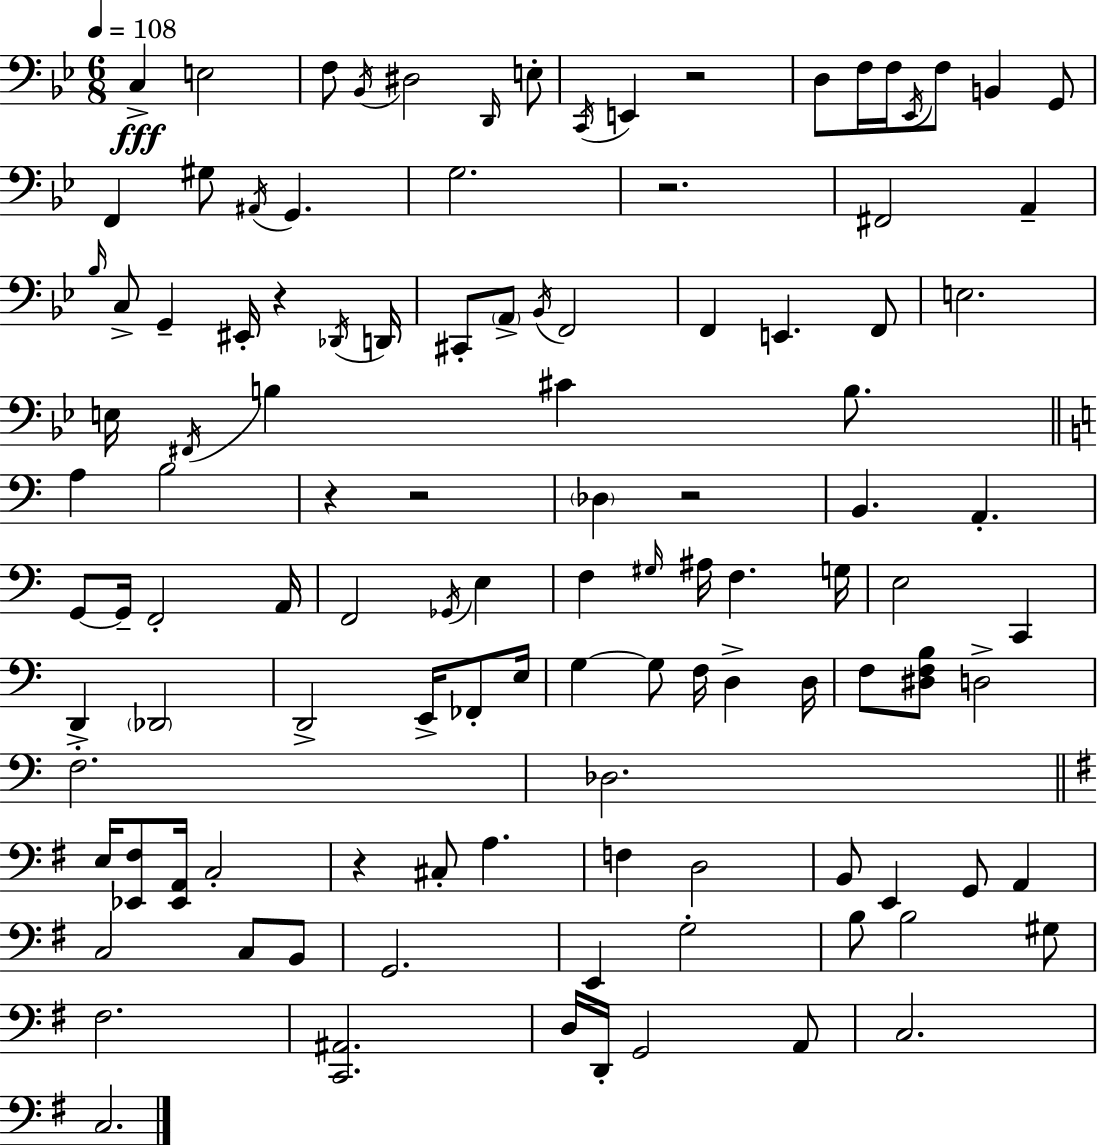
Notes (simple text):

C3/q E3/h F3/e {Bb2/s} D#3/h {D2/s} E3/e {C2/s} E2/q R/h D3/e F3/s F3/s {Eb2/s} F3/e B2/q G2/e F2/q G#3/e {A#2/s} G2/q. G3/h. R/h. F#2/h A2/q {Bb3/s} C3/e G2/q E#2/s R/q {Db2/s} D2/s C#2/e A2/e {Bb2/s} F2/h F2/q E2/q. F2/e E3/h. E3/s {F#2/s} B3/q C#4/q B3/e. A3/q B3/h R/q R/h Db3/q R/h B2/q. A2/q. G2/e G2/s F2/h A2/s F2/h {Gb2/s} E3/q F3/q {G#3/s} A#3/s F3/q. G3/s E3/h C2/q D2/q Db2/h D2/h E2/s Fb2/e E3/s G3/q G3/e F3/s D3/q D3/s F3/e [D#3,F3,B3]/e D3/h F3/h. Db3/h. E3/s [Eb2,F#3]/e [Eb2,A2]/s C3/h R/q C#3/e A3/q. F3/q D3/h B2/e E2/q G2/e A2/q C3/h C3/e B2/e G2/h. E2/q G3/h B3/e B3/h G#3/e F#3/h. [C2,A#2]/h. D3/s D2/s G2/h A2/e C3/h. C3/h.